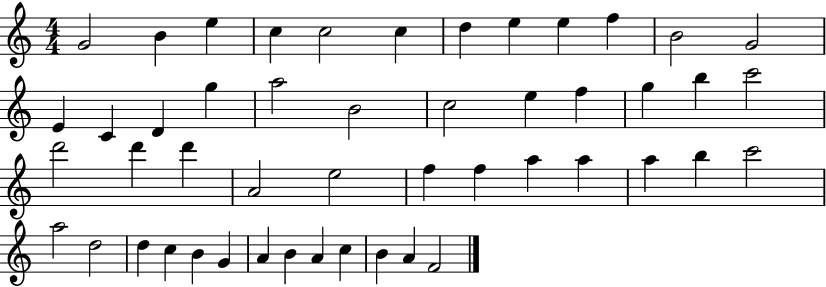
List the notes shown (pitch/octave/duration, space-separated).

G4/h B4/q E5/q C5/q C5/h C5/q D5/q E5/q E5/q F5/q B4/h G4/h E4/q C4/q D4/q G5/q A5/h B4/h C5/h E5/q F5/q G5/q B5/q C6/h D6/h D6/q D6/q A4/h E5/h F5/q F5/q A5/q A5/q A5/q B5/q C6/h A5/h D5/h D5/q C5/q B4/q G4/q A4/q B4/q A4/q C5/q B4/q A4/q F4/h